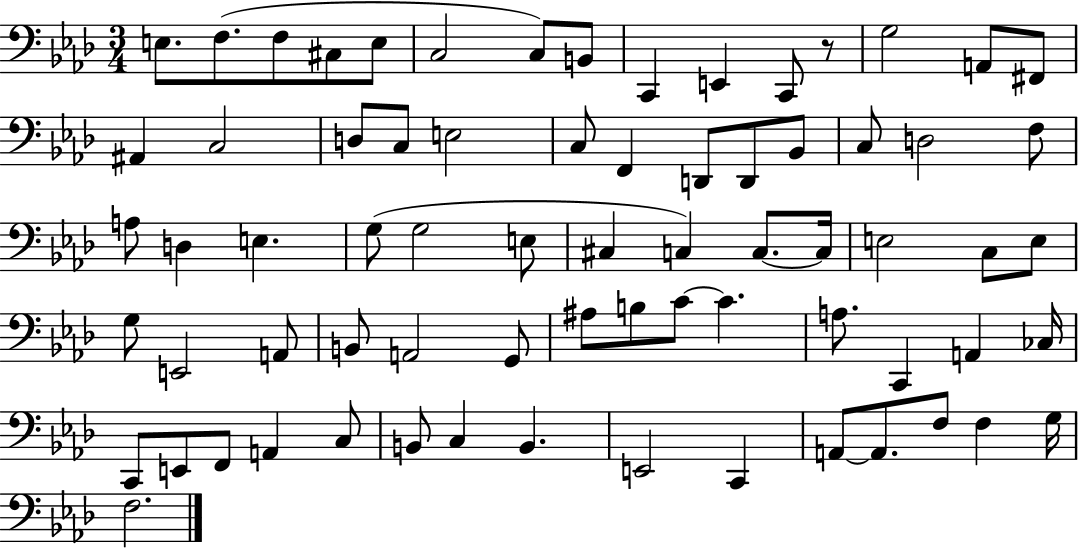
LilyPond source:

{
  \clef bass
  \numericTimeSignature
  \time 3/4
  \key aes \major
  e8. f8.( f8 cis8 e8 | c2 c8) b,8 | c,4 e,4 c,8 r8 | g2 a,8 fis,8 | \break ais,4 c2 | d8 c8 e2 | c8 f,4 d,8 d,8 bes,8 | c8 d2 f8 | \break a8 d4 e4. | g8( g2 e8 | cis4 c4) c8.~ c16 | e2 c8 e8 | \break g8 e,2 a,8 | b,8 a,2 g,8 | ais8 b8 c'8~ c'4. | a8. c,4 a,4 ces16 | \break c,8 e,8 f,8 a,4 c8 | b,8 c4 b,4. | e,2 c,4 | a,8~ a,8. f8 f4 g16 | \break f2. | \bar "|."
}